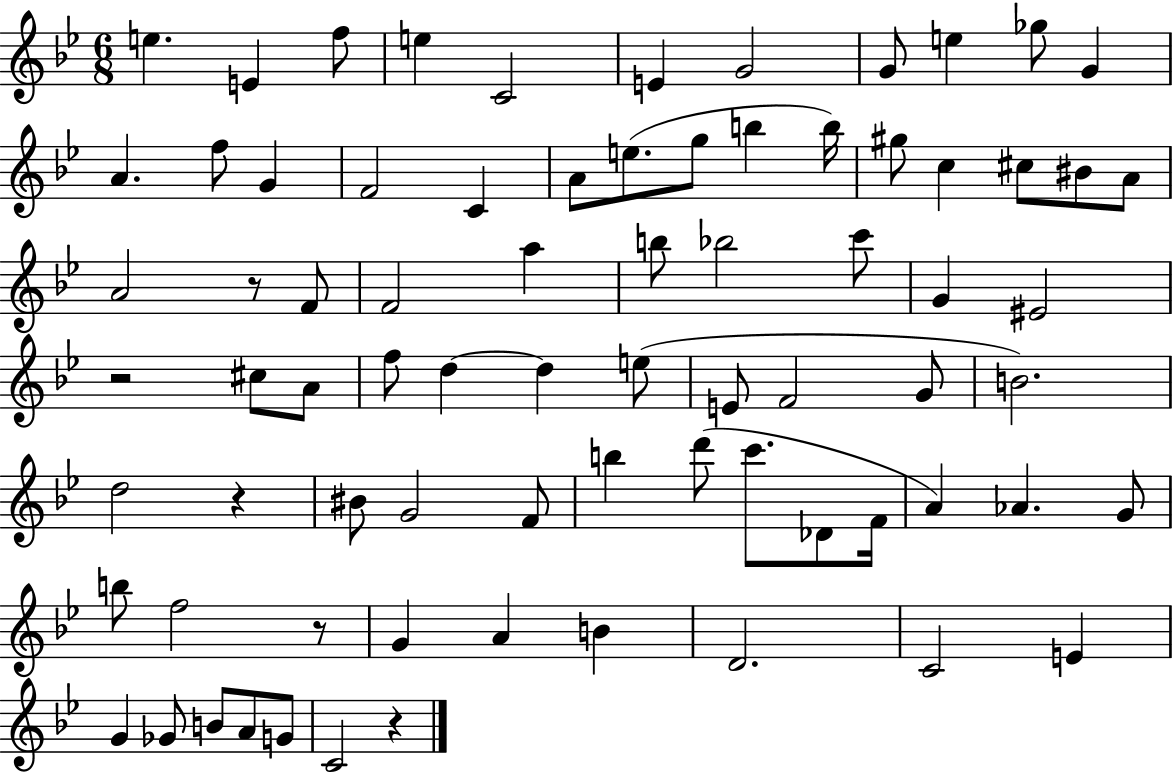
E5/q. E4/q F5/e E5/q C4/h E4/q G4/h G4/e E5/q Gb5/e G4/q A4/q. F5/e G4/q F4/h C4/q A4/e E5/e. G5/e B5/q B5/s G#5/e C5/q C#5/e B#4/e A4/e A4/h R/e F4/e F4/h A5/q B5/e Bb5/h C6/e G4/q E#4/h R/h C#5/e A4/e F5/e D5/q D5/q E5/e E4/e F4/h G4/e B4/h. D5/h R/q B#4/e G4/h F4/e B5/q D6/e C6/e. Db4/e F4/s A4/q Ab4/q. G4/e B5/e F5/h R/e G4/q A4/q B4/q D4/h. C4/h E4/q G4/q Gb4/e B4/e A4/e G4/e C4/h R/q